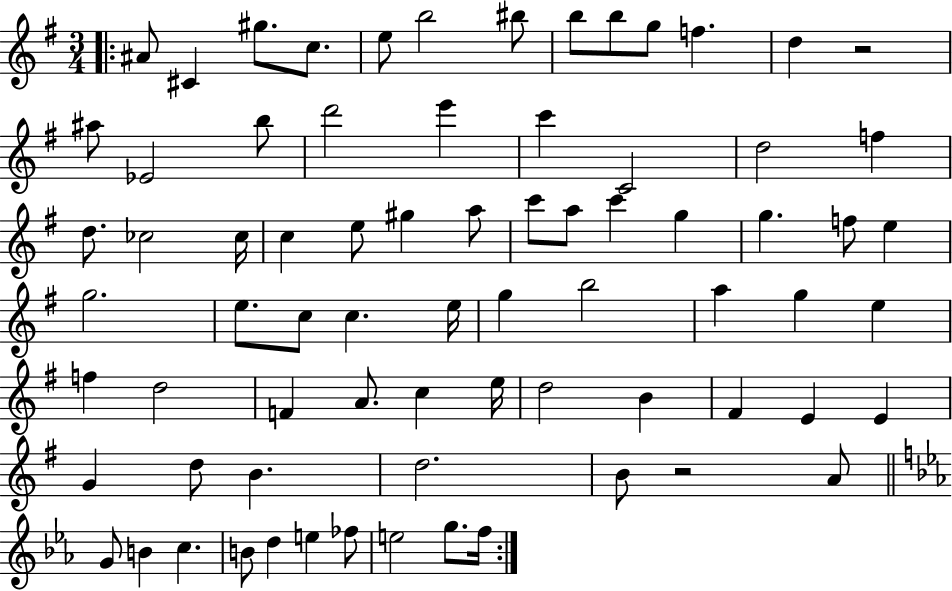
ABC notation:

X:1
T:
M:3/4
L:1/8
K:G
|: ^A ^C2 ^g3/2 =c3/2 | e b4 ^b | b b g =f3 | d2 z4 |
^a _E4 b | d'4 e'2 | c'2 C4 | d4 =f2 |
d3/2 _c4 _c/2 | c2 e ^g2 a | c' a c'2 g2 | g3 =f e2 |
g6 | e3/2 c c3 e/2 | g2 b4 | a2 g2 e2 |
=f2 d4 | =F2 A3/2 c2 e/2 | d4 B2 | F2 E2 E2 |
G2 d B3 | d6 | B z4 A ||
K:Eb
G =B2 c3 | =B d2 =e2 _f | =e4 g3/2 f/2 :|